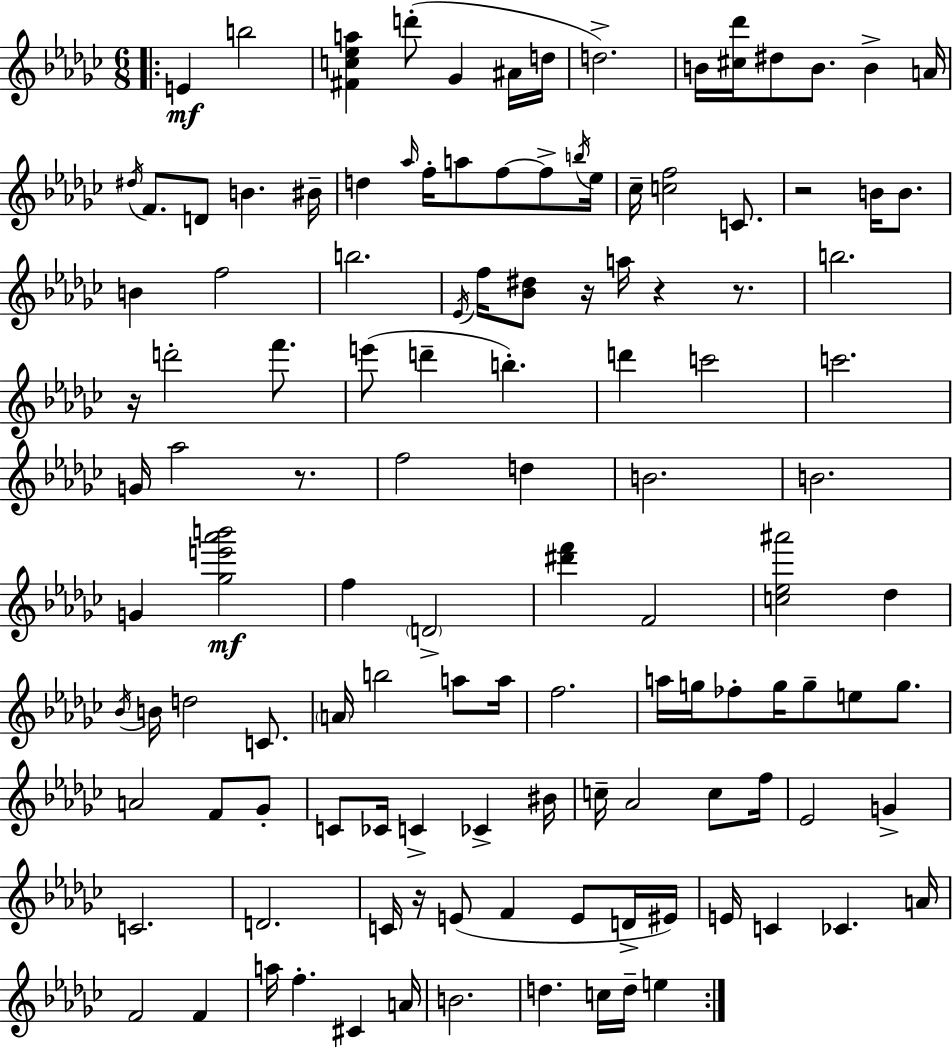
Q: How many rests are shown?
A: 7